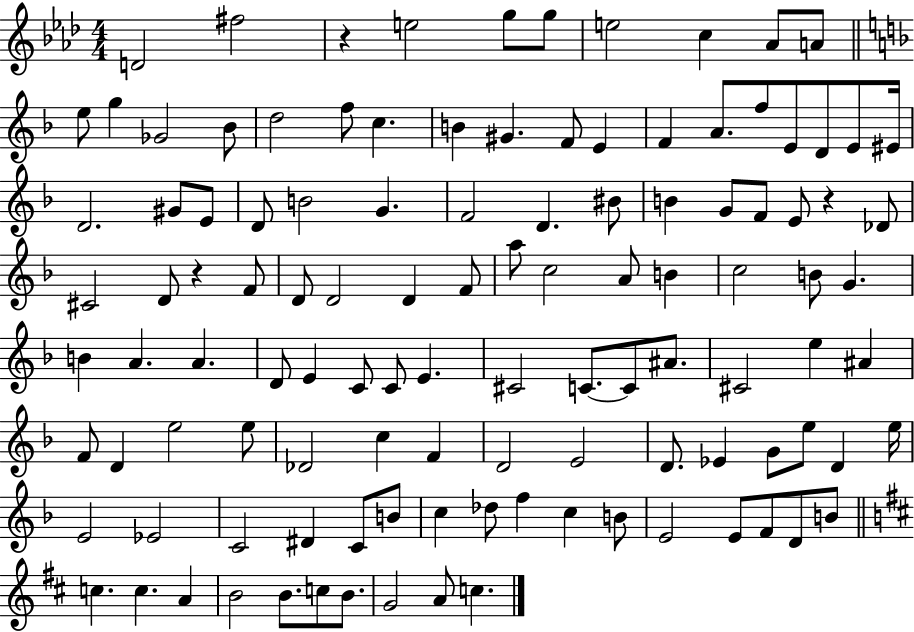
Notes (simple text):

D4/h F#5/h R/q E5/h G5/e G5/e E5/h C5/q Ab4/e A4/e E5/e G5/q Gb4/h Bb4/e D5/h F5/e C5/q. B4/q G#4/q. F4/e E4/q F4/q A4/e. F5/e E4/e D4/e E4/e E#4/s D4/h. G#4/e E4/e D4/e B4/h G4/q. F4/h D4/q. B#4/e B4/q G4/e F4/e E4/e R/q Db4/e C#4/h D4/e R/q F4/e D4/e D4/h D4/q F4/e A5/e C5/h A4/e B4/q C5/h B4/e G4/q. B4/q A4/q. A4/q. D4/e E4/q C4/e C4/e E4/q. C#4/h C4/e. C4/e A#4/e. C#4/h E5/q A#4/q F4/e D4/q E5/h E5/e Db4/h C5/q F4/q D4/h E4/h D4/e. Eb4/q G4/e E5/e D4/q E5/s E4/h Eb4/h C4/h D#4/q C4/e B4/e C5/q Db5/e F5/q C5/q B4/e E4/h E4/e F4/e D4/e B4/e C5/q. C5/q. A4/q B4/h B4/e. C5/e B4/e. G4/h A4/e C5/q.